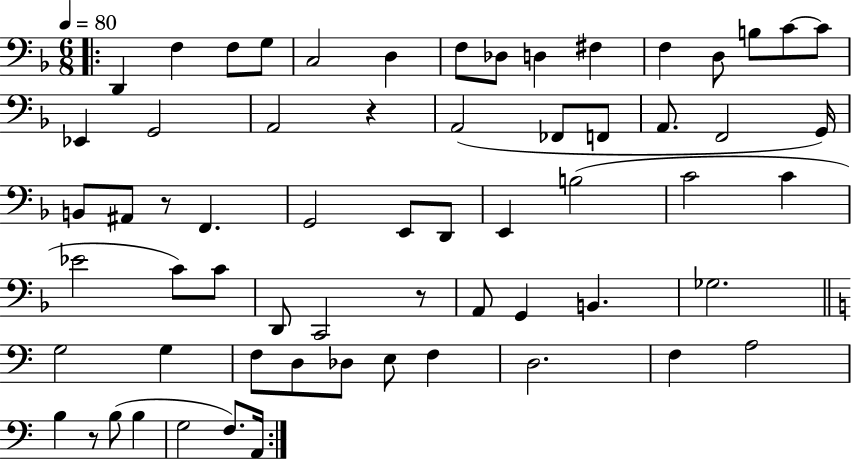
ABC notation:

X:1
T:
M:6/8
L:1/8
Q:1/4=80
K:F clef=bass
|: D,,2 F,2 F, G, | C,4 D,2 | F, _D, =D,2 ^F,2 | F,2 D, =B, C- C |
_E,,2 G,,4 | A,,4 z2 | (A,,4 _F,, =F,, | A,,3/2 F,,4 G,,/2) |
=B,, ^A,, z F,,3 | G,,4 E,, D,, | E,,2 (=B,4 | C4 C2 |
_E4 C) C | D,, C,,4 z | A,, G,,2 =B,,3 | _G,6 ||
K:C clef=bass
G,4 G,2 | F, D, _D, E, F,2 | D,6 | F,2 A,4 |
B,2 z (B, B,2 | G,4 F,3/2) A,,/2 :|